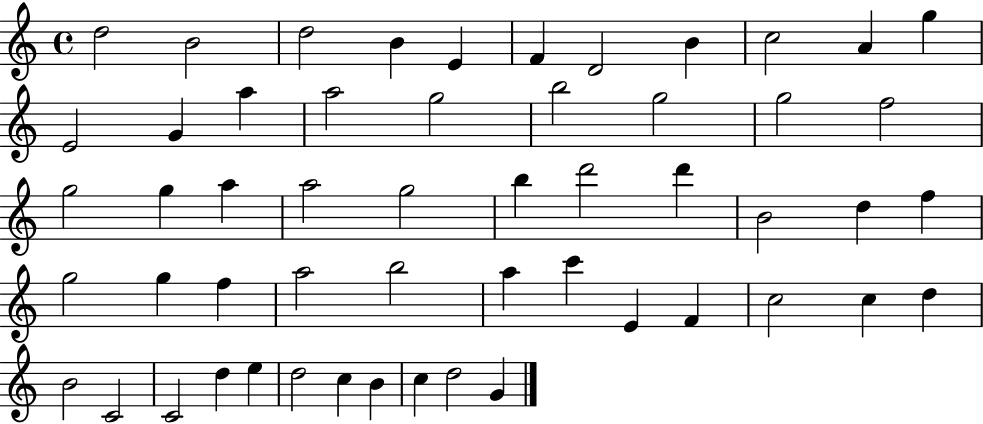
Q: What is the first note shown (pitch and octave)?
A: D5